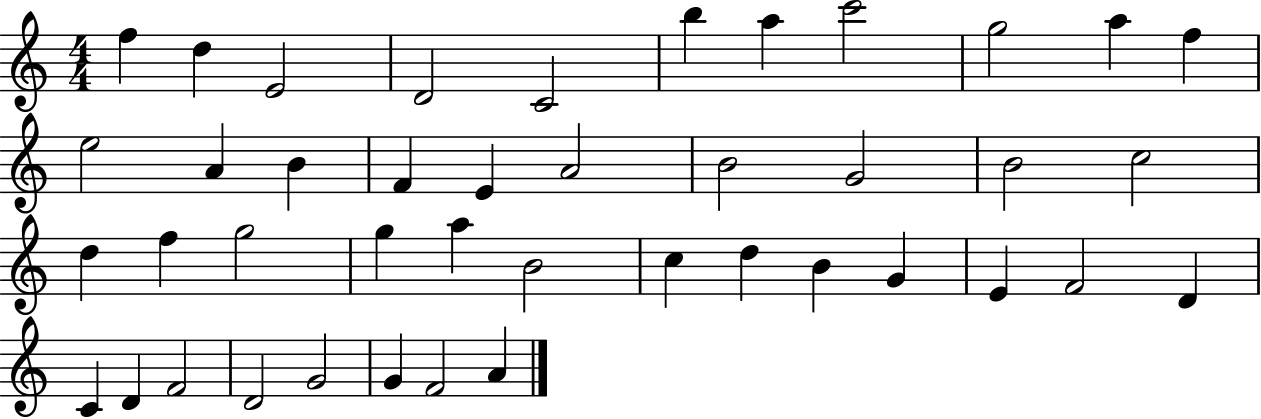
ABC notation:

X:1
T:
M:4/4
L:1/8
K:C
f2 d2 E4 | D4 C4 | b2 a2 c'4 | g4 a2 f2 |
e4 A2 B2 | F2 E2 A4 | B4 G4 | B4 c4 |
d2 f2 g4 | g2 a2 B4 | c2 d2 B2 G2 | E2 F4 D2 |
C2 D2 F4 | D4 G4 | G2 F4 A2 |]